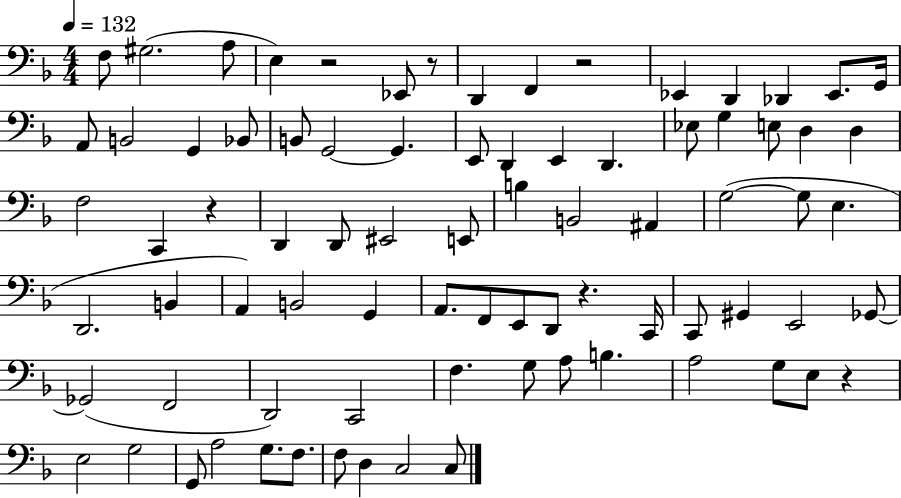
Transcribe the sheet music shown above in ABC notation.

X:1
T:
M:4/4
L:1/8
Q:1/4=132
K:F clef=bass
F, (^G,6 A, | E,2) z4 _E,, z | D,,2 F,,2 z4 | _E,,2 D,,2 _D,,2 _E,,3/2 G,,/2 |
A,, =B,,4 G,,2 _B,, | =B,, G,,4- G,,3 | E,, D,,2 E,,2 D,,3 | _E, G,2 =E, D,2 D,2 |
F,4 C,,2 z2 | D,,2 D,, ^E,,4 =E,, | =B,2 =B,,4 ^A,,2 | (G,4- G, E,3 |
D,,6 =B,,2 | A,,2) =B,,4 G,,2 | A,,3/2 F,, E,, D,, z3 C,,/2 | C,, ^G,,2 E,,4 _G,,- |
(_G,,4 F,,4 | D,,4) C,,4 | F,3 G, A, =B,3 | A,4 G, E, z2 |
E,4 G,4 | G,, A,4 G,3/2 F,3/2 | F, D,2 C,4 C, |]